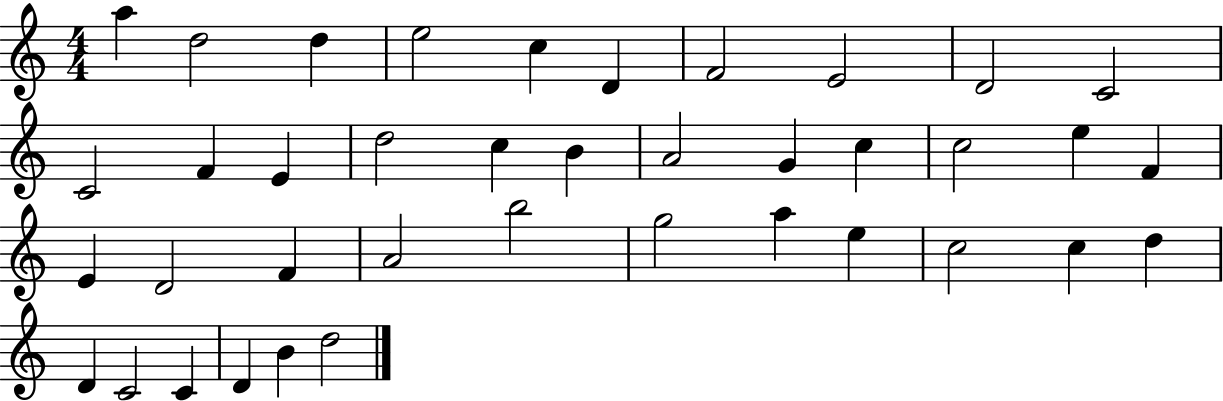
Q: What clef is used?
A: treble